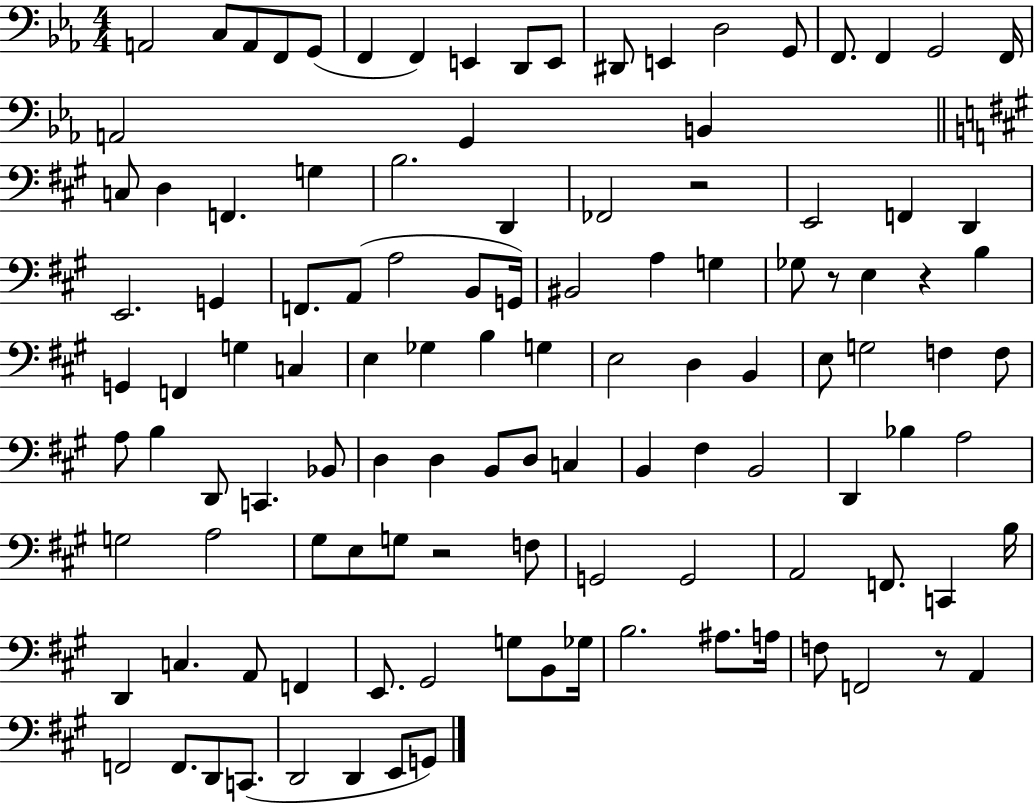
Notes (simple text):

A2/h C3/e A2/e F2/e G2/e F2/q F2/q E2/q D2/e E2/e D#2/e E2/q D3/h G2/e F2/e. F2/q G2/h F2/s A2/h G2/q B2/q C3/e D3/q F2/q. G3/q B3/h. D2/q Fb2/h R/h E2/h F2/q D2/q E2/h. G2/q F2/e. A2/e A3/h B2/e G2/s B#2/h A3/q G3/q Gb3/e R/e E3/q R/q B3/q G2/q F2/q G3/q C3/q E3/q Gb3/q B3/q G3/q E3/h D3/q B2/q E3/e G3/h F3/q F3/e A3/e B3/q D2/e C2/q. Bb2/e D3/q D3/q B2/e D3/e C3/q B2/q F#3/q B2/h D2/q Bb3/q A3/h G3/h A3/h G#3/e E3/e G3/e R/h F3/e G2/h G2/h A2/h F2/e. C2/q B3/s D2/q C3/q. A2/e F2/q E2/e. G#2/h G3/e B2/e Gb3/s B3/h. A#3/e. A3/s F3/e F2/h R/e A2/q F2/h F2/e. D2/e C2/e. D2/h D2/q E2/e G2/e